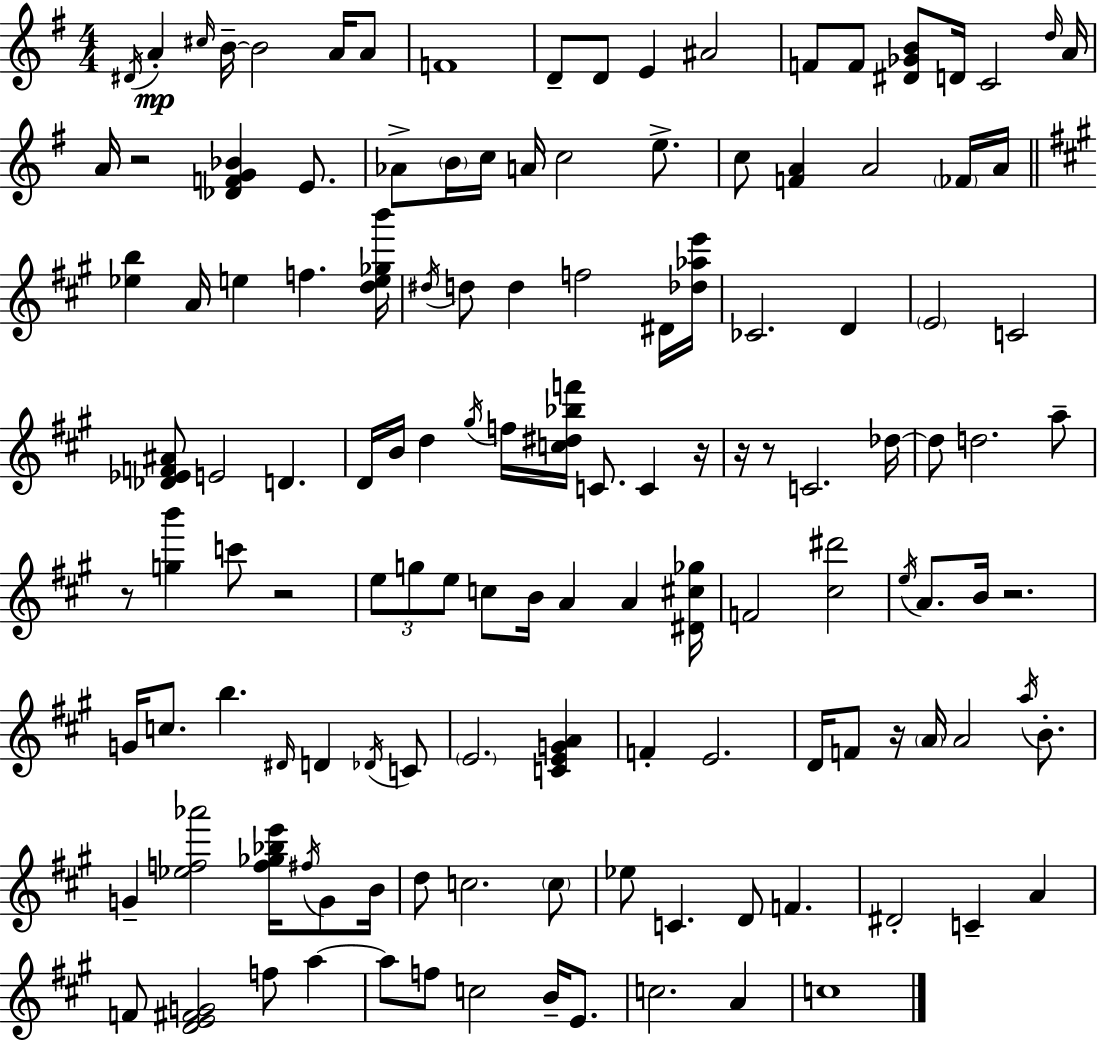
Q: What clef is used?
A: treble